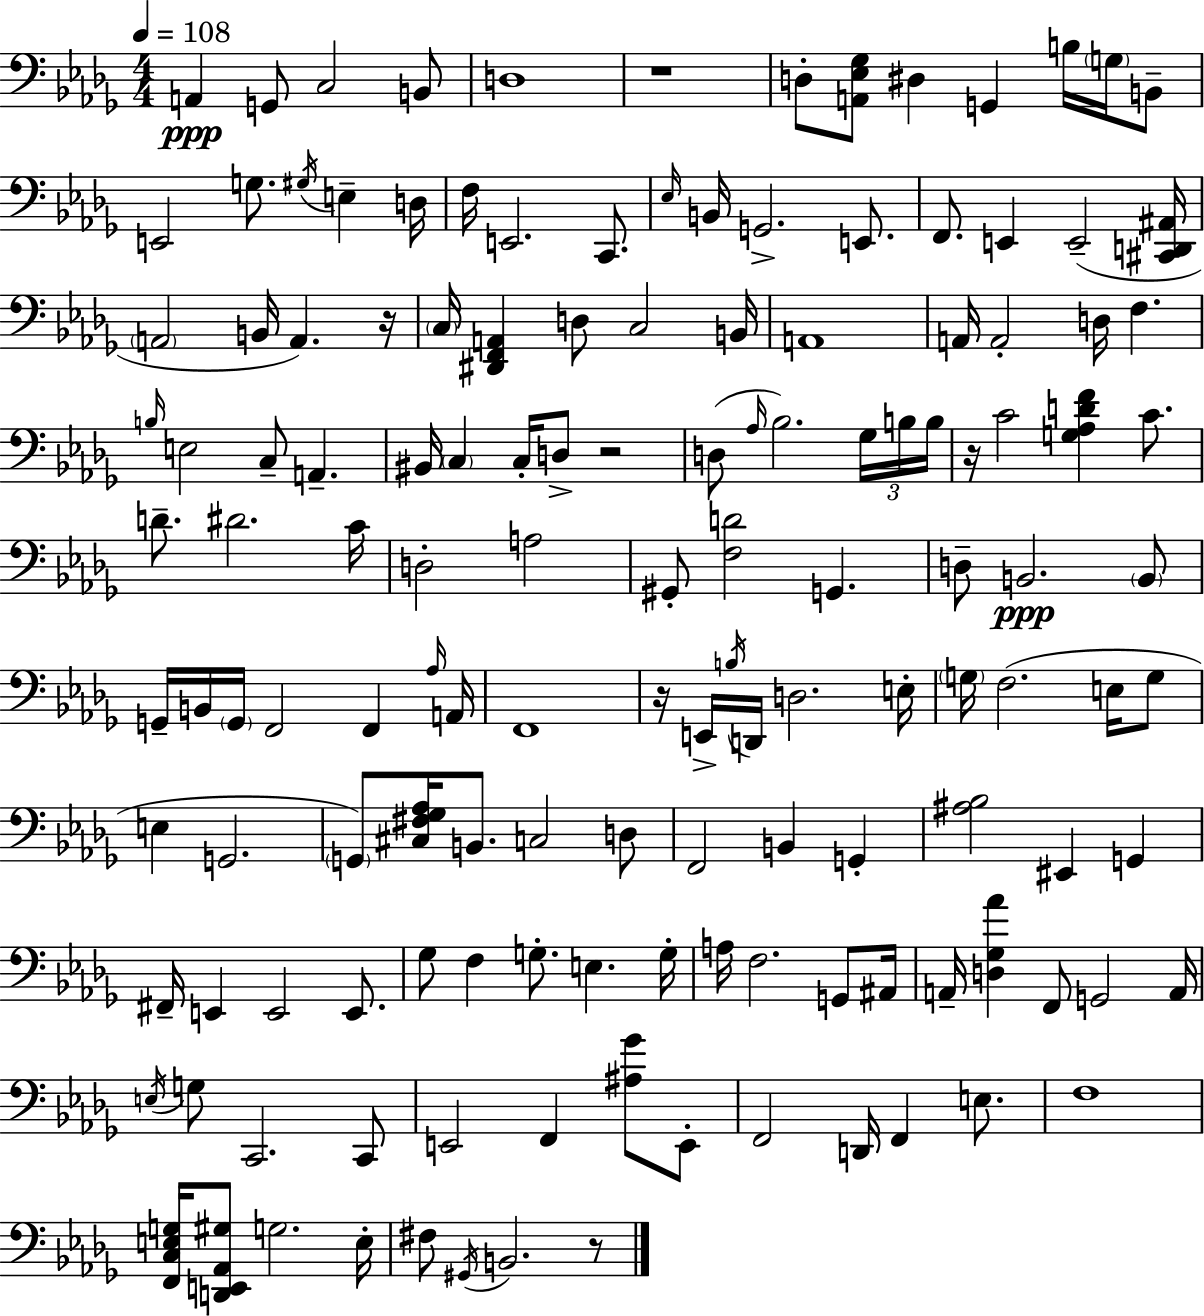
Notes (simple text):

A2/q G2/e C3/h B2/e D3/w R/w D3/e [A2,Eb3,Gb3]/e D#3/q G2/q B3/s G3/s B2/e E2/h G3/e. {G#3/s} E3/q D3/s F3/s E2/h. C2/e. {Eb3/s} B2/s G2/h. E2/e. F2/e. E2/q E2/h [C#2,D2,A#2]/s A2/h B2/s A2/q. R/s C3/s [D#2,F2,A2]/q D3/e C3/h B2/s A2/w A2/s A2/h D3/s F3/q. {B3/s} E3/h C3/e A2/q. B#2/s C3/q C3/s D3/e R/h D3/e {Ab3/s} Bb3/h. 3(Gb3/s B3/s B3/s) R/s C4/h [G3,Ab3,D4,F4]/q C4/e. D4/e. D#4/h. C4/s D3/h A3/h G#2/e [F3,D4]/h G2/q. D3/e B2/h. B2/e G2/s B2/s G2/s F2/h F2/q {Ab3/s} A2/s F2/w R/s E2/s {B3/s} D2/s D3/h. E3/s G3/s F3/h. E3/s G3/e E3/q G2/h. G2/e [C#3,F#3,Gb3,Ab3]/s B2/e. C3/h D3/e F2/h B2/q G2/q [A#3,Bb3]/h E#2/q G2/q F#2/s E2/q E2/h E2/e. Gb3/e F3/q G3/e. E3/q. G3/s A3/s F3/h. G2/e A#2/s A2/s [D3,Gb3,Ab4]/q F2/e G2/h A2/s {E3/s} G3/e C2/h. C2/e E2/h F2/q [A#3,Gb4]/e E2/e F2/h D2/s F2/q E3/e. F3/w [F2,C3,E3,G3]/s [D2,E2,Ab2,G#3]/e G3/h. E3/s F#3/e {G#2/s} B2/h. R/e